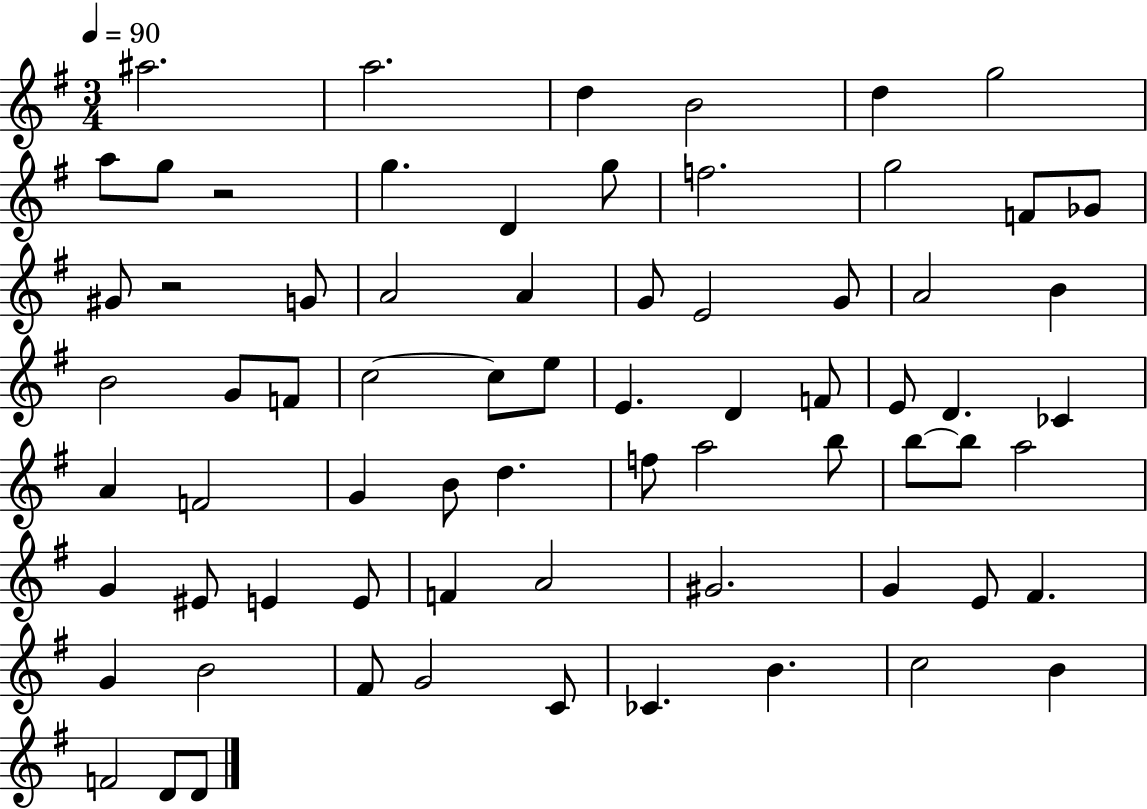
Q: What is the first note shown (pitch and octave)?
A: A#5